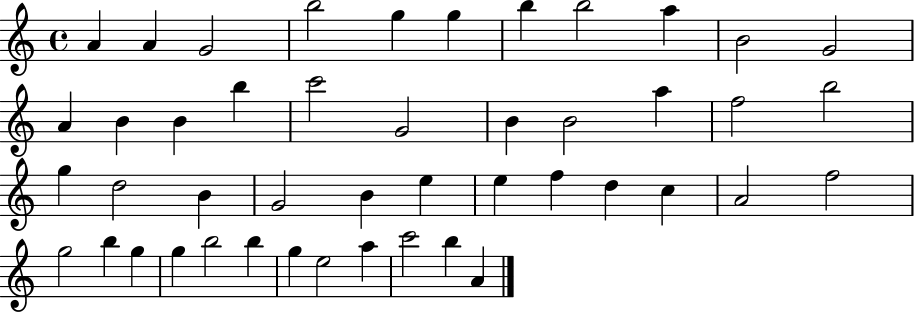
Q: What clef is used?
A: treble